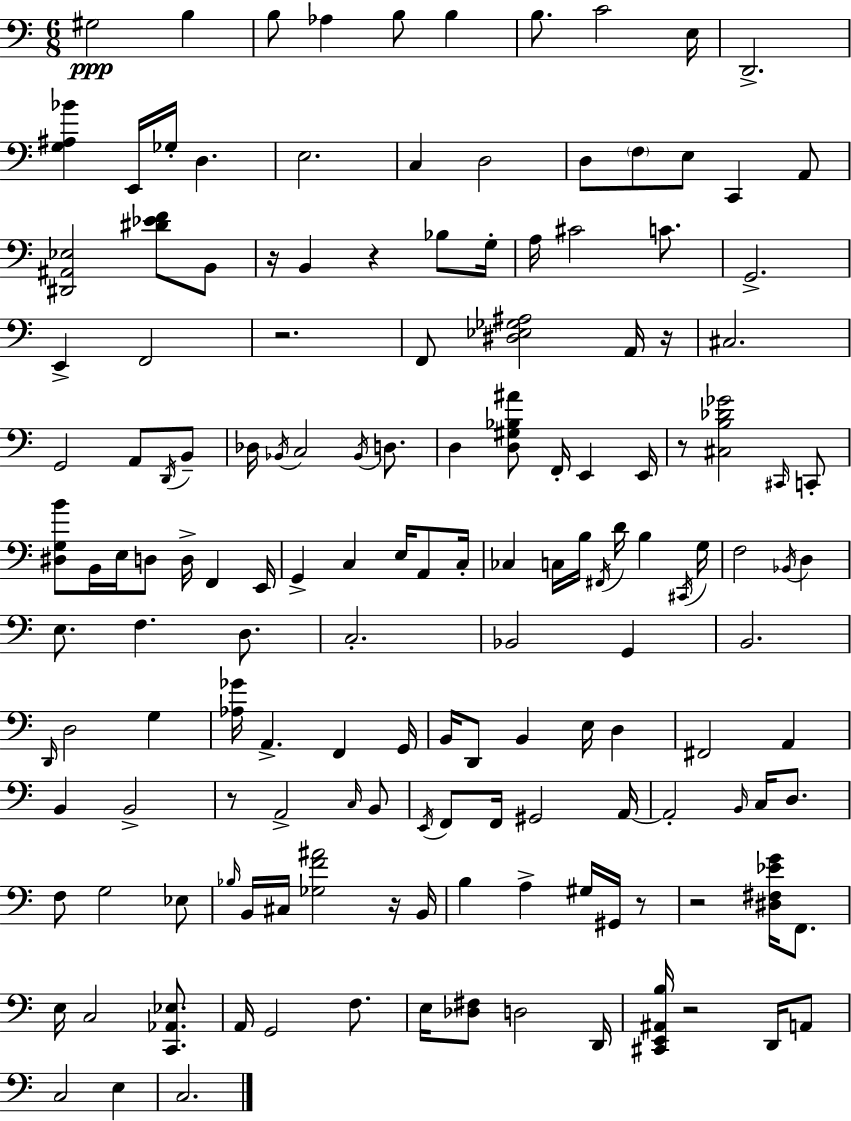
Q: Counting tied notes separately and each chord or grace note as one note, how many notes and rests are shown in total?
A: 153